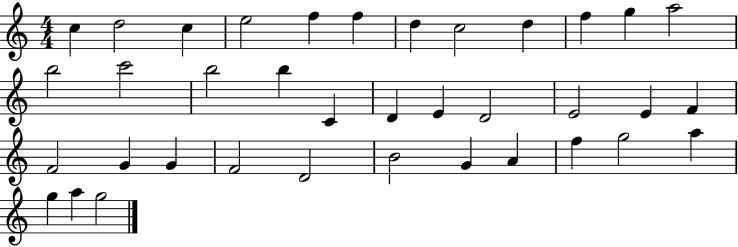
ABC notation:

X:1
T:
M:4/4
L:1/8
K:C
c2 d4 c2 | e4 f2 f2 | d2 c4 d2 | f2 g2 a4 |
b4 c'4 | b4 b2 C2 | D2 E2 D4 | E4 E2 F2 |
F4 G2 G2 | F4 D4 | B4 G2 A2 | f2 g4 a2 |
g2 a2 g4 |]